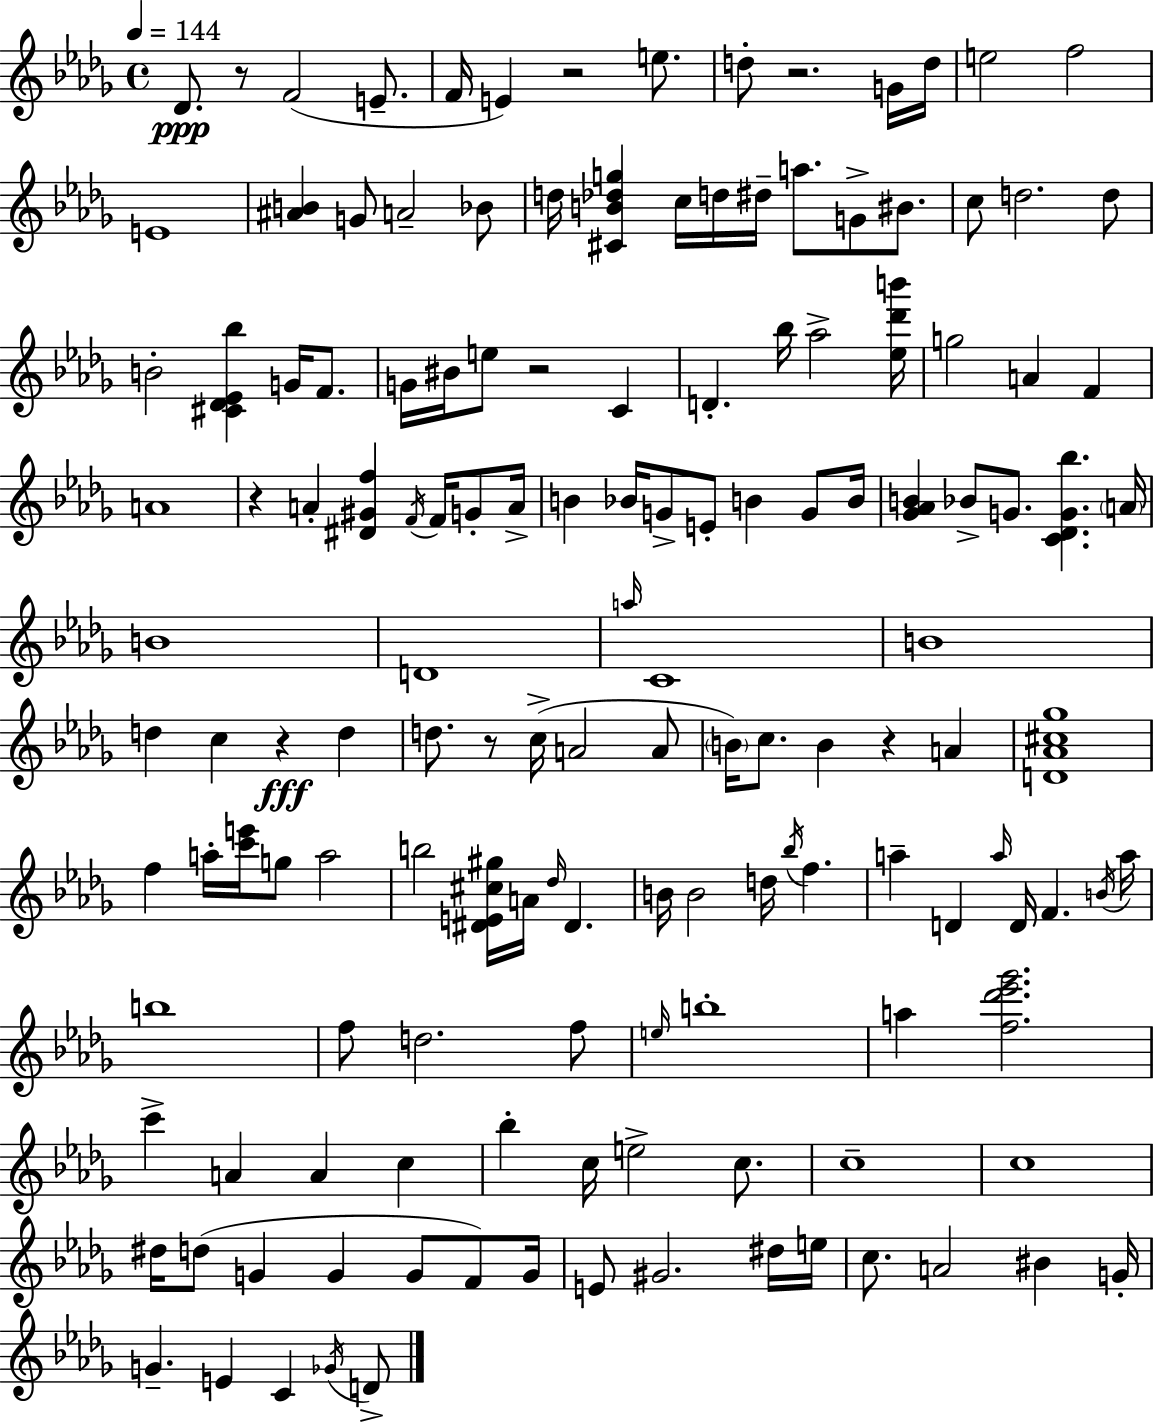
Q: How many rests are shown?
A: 8